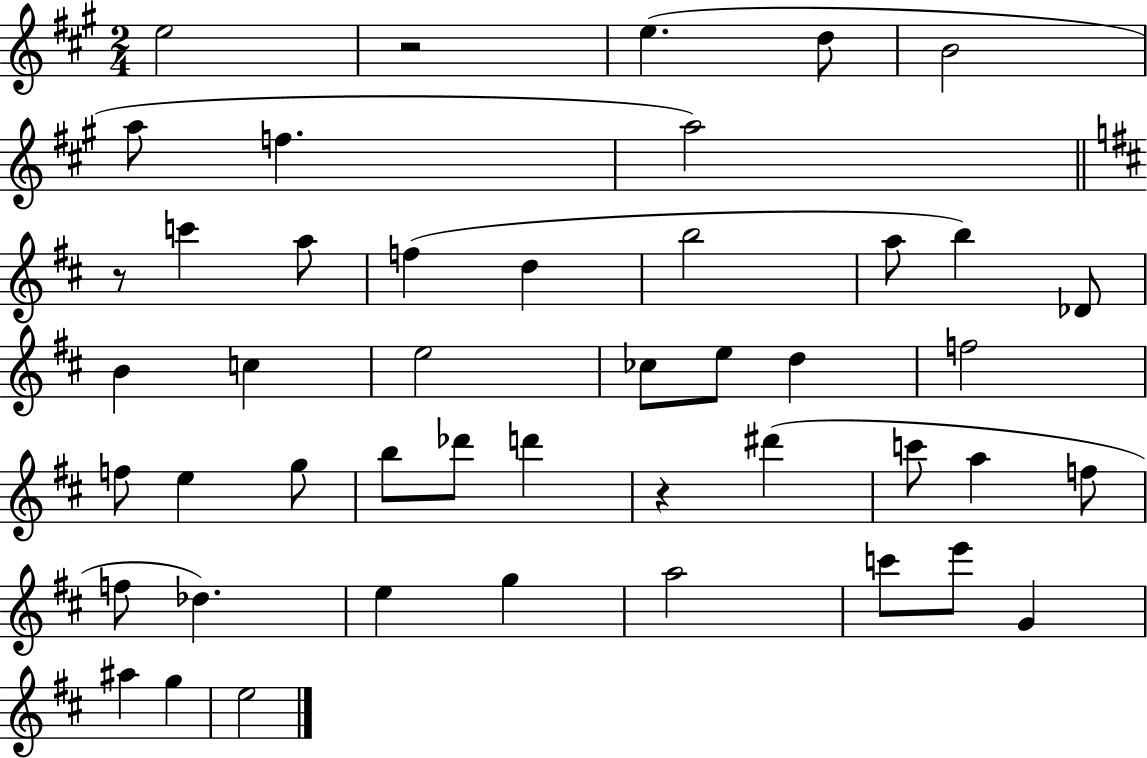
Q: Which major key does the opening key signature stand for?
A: A major